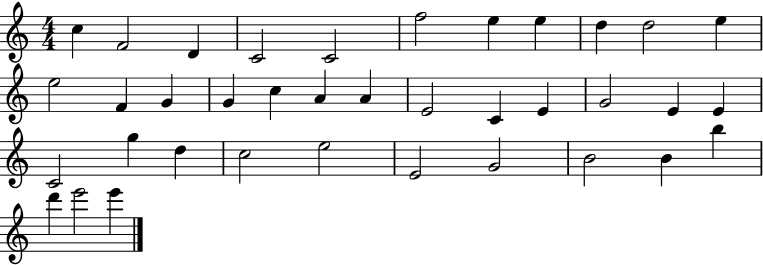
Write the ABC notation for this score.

X:1
T:
M:4/4
L:1/8
K:C
c2 F4 D2 | C4 C4 | f4 e2 e2 | d2 d4 e2 |
e4 F2 G2 | G2 c2 A2 A2 | E4 C2 E2 | G4 E2 E2 |
C4 g2 d2 | c4 e4 | E4 G4 | B4 B2 b2 |
d'2 e'4 e'2 |]